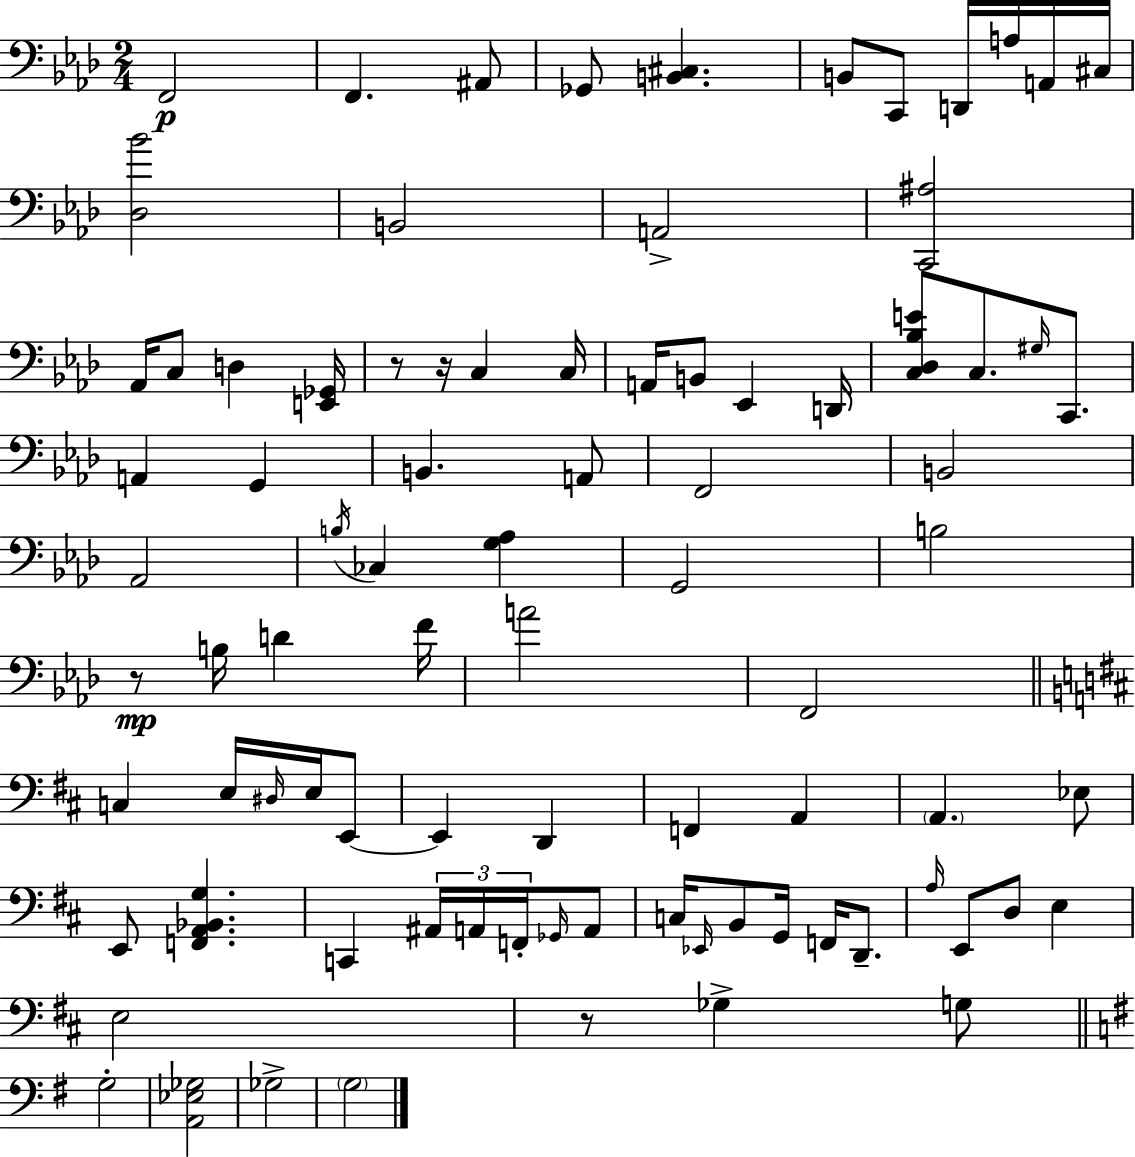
X:1
T:
M:2/4
L:1/8
K:Ab clef=bass
!p!F,,4 | F,,3 ^A,, | _G,, [=B,,^C,]3 | =B,, C,, =D,,/2 =A,/2 =A,,/2 ^C,/2 |
[D,B]4 | =B,,4 | !accent!=A,,4 | [C,,^A,]4 |
A,,/2 C, =D,2 [=E,,_G,,]/2 | z z/2 C,2 C,/2 | =A,,/2 =B,, E,,2 =D,,/2 | [C,D,B,=E] C,3/2 {^G,/2} C,,3/2 |
=A,,2 G,,2 | =B,,3 =A,, | F,,4 | =B,,4 |
A,,4 | {/=B,/2} _C,2 [G,A,]2 | G,,4 | =B,4 |
!mp!z =B,/2 =D2 F/2 | =A4 | F,,4 ||
K:Bm clef=bass
=C,2 E,/2 {^D,/2} E,/2 E,,- | E,,2 D,,2 | =F,,2 A,,2 | A,,3 _E, |
E,, [=F,,A,,_B,,G,]3 | =C,,2 (3^A,,/2 =A,,/2 .=F,,/2 {_G,,/2} =A,, | =C,/2 {_E,,/2} B,, G,,/2 =F,,/2 !tenuto!D,,3/2 | {A,/2} E,, D, E,2 |
E,4 | z !accent!_G,2 =G, ||
K:G clef=bass
.G,4 | [A,,_E,_G,]4 | !accent!_G,4 | G,4 |]